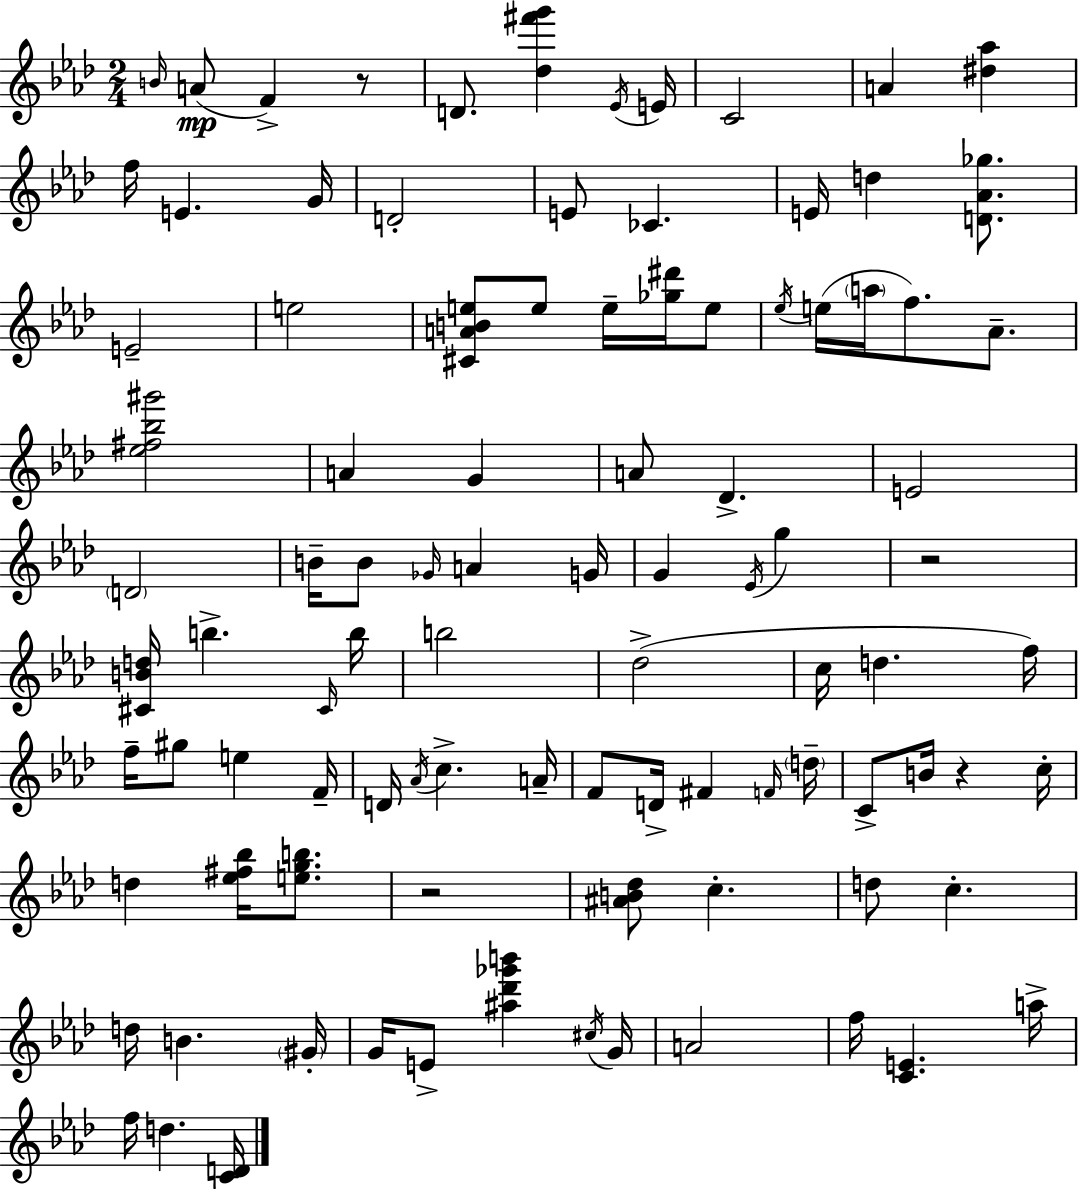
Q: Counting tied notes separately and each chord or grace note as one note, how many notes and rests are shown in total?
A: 97